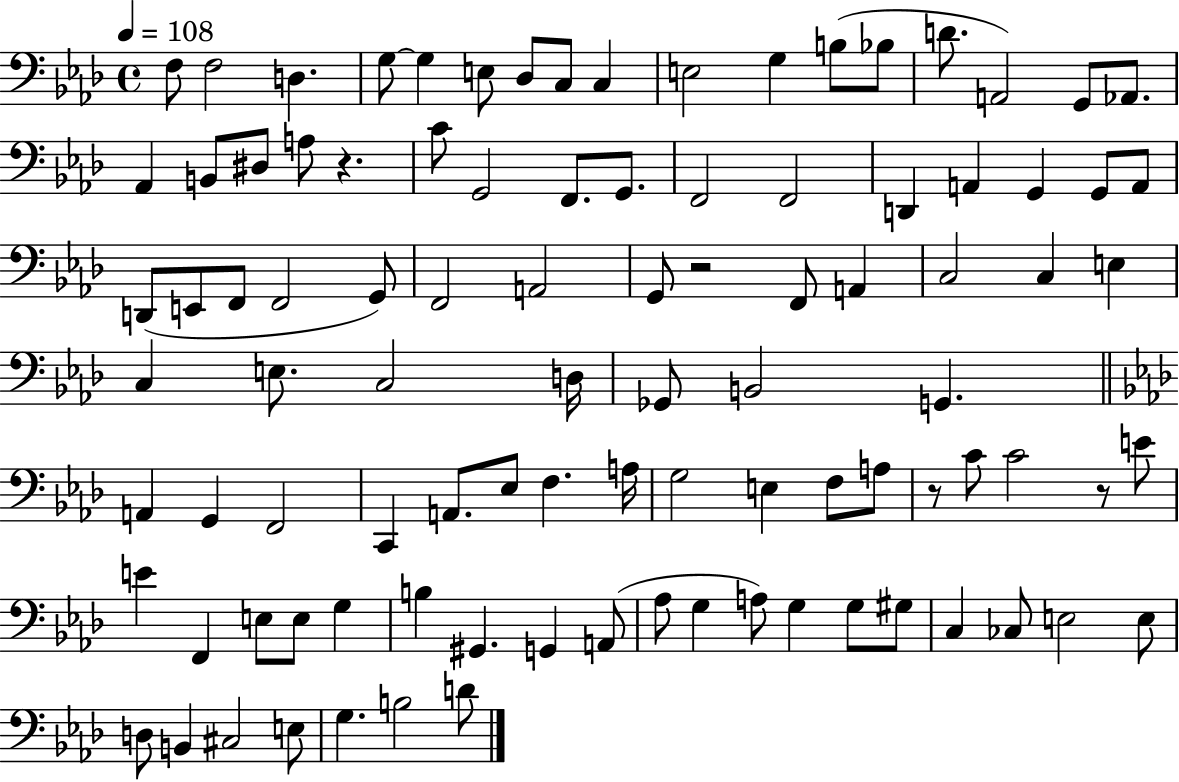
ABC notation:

X:1
T:
M:C
L:1/8
Q:1/4=108
K:Ab clef=bass
F, F,4 =D,3 | G,- G,2 =E, D, C, C,2 | =E,4 G,2 (=B, _B, | =D3/2 =A,,4) G,, _A,,3/2 |
A,,2 =B,, ^D, =A, z3 | C G,,4 F,,3/2 G,,3/2 | F,,4 F,,4 | =D,,2 =A,,2 G,,2 G,, =A,, |
(=D,, =E,, F,, F,,4 G,,) | F,,4 =A,,4 | G,, z4 F,, =A,,2 | C,4 C,2 =E,2 |
C,2 =E,3/2 C,4 =D,/2 | _G,, =B,,4 =G,,3 ||
K:Ab clef=bass
=A,,2 G,,2 F,,4 | C,,2 =A,,3/2 E, F,3 =A,/2 | G,4 =E,2 F, =A, | z C C4 z =E |
=E2 F,,2 =E, =E, G,2 | =B,2 ^G,,3 =G,,2 (=A,, | A, G,2 =A,) G,2 G, ^G, | C,2 _C, =E,4 =E, |
=D, =B,,2 ^C,4 =E, | G,3 =B,4 =D |]